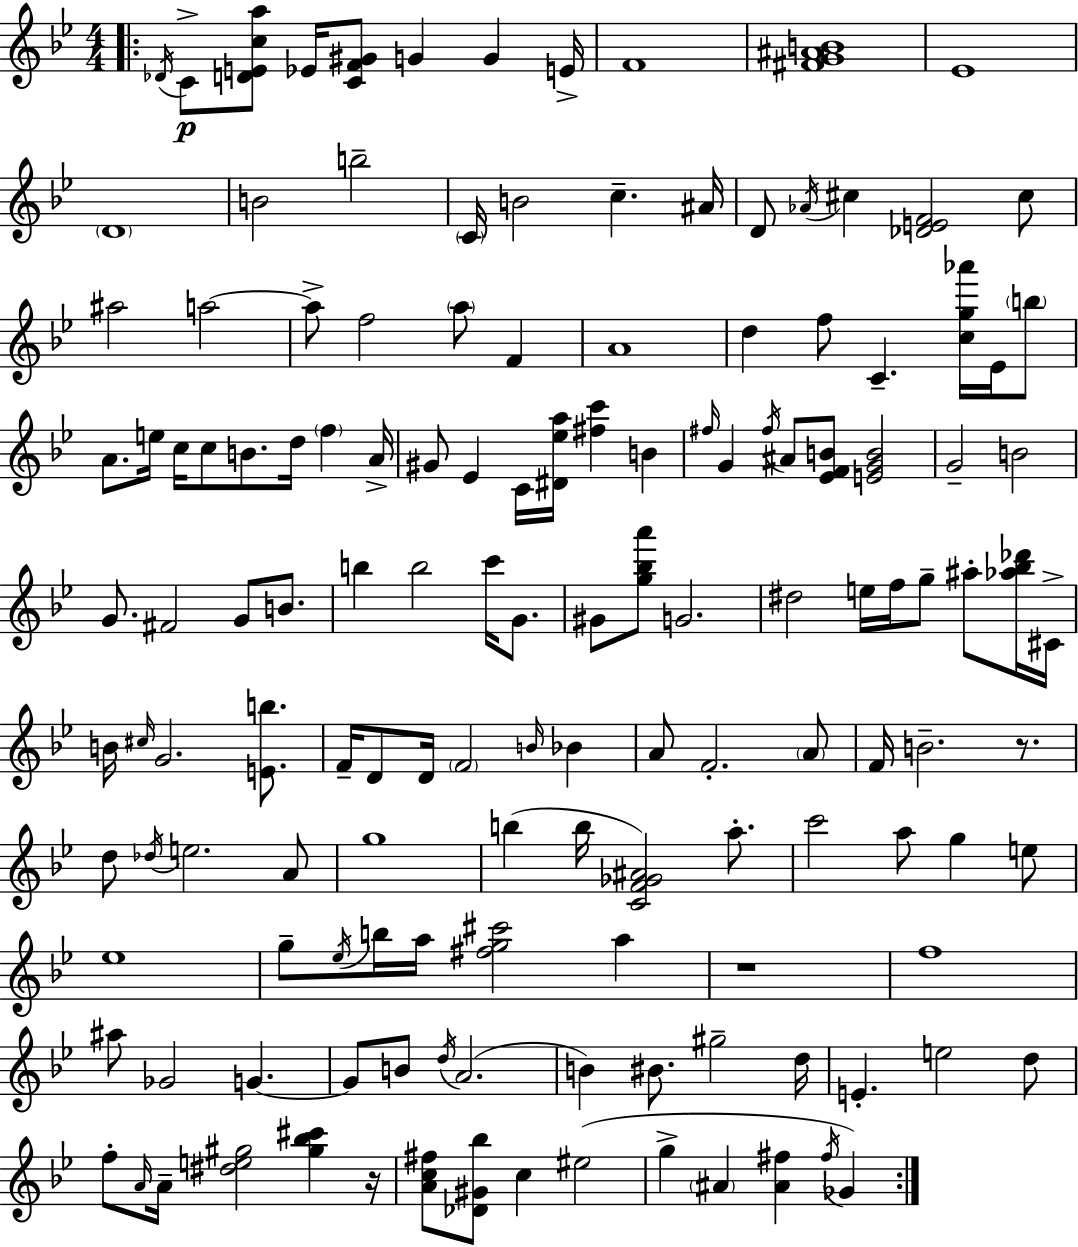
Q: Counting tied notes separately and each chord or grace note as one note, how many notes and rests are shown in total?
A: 143